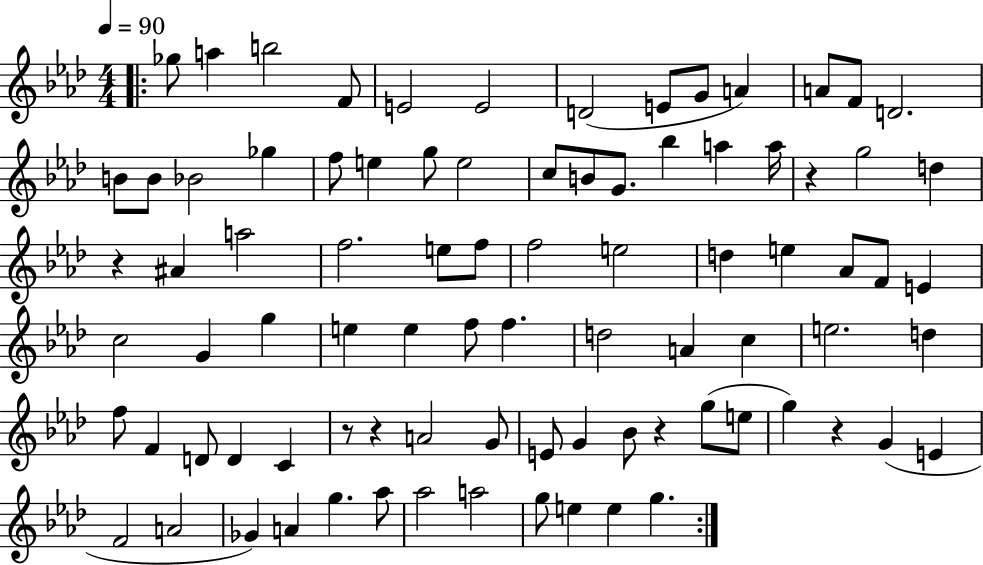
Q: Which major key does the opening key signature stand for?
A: Ab major